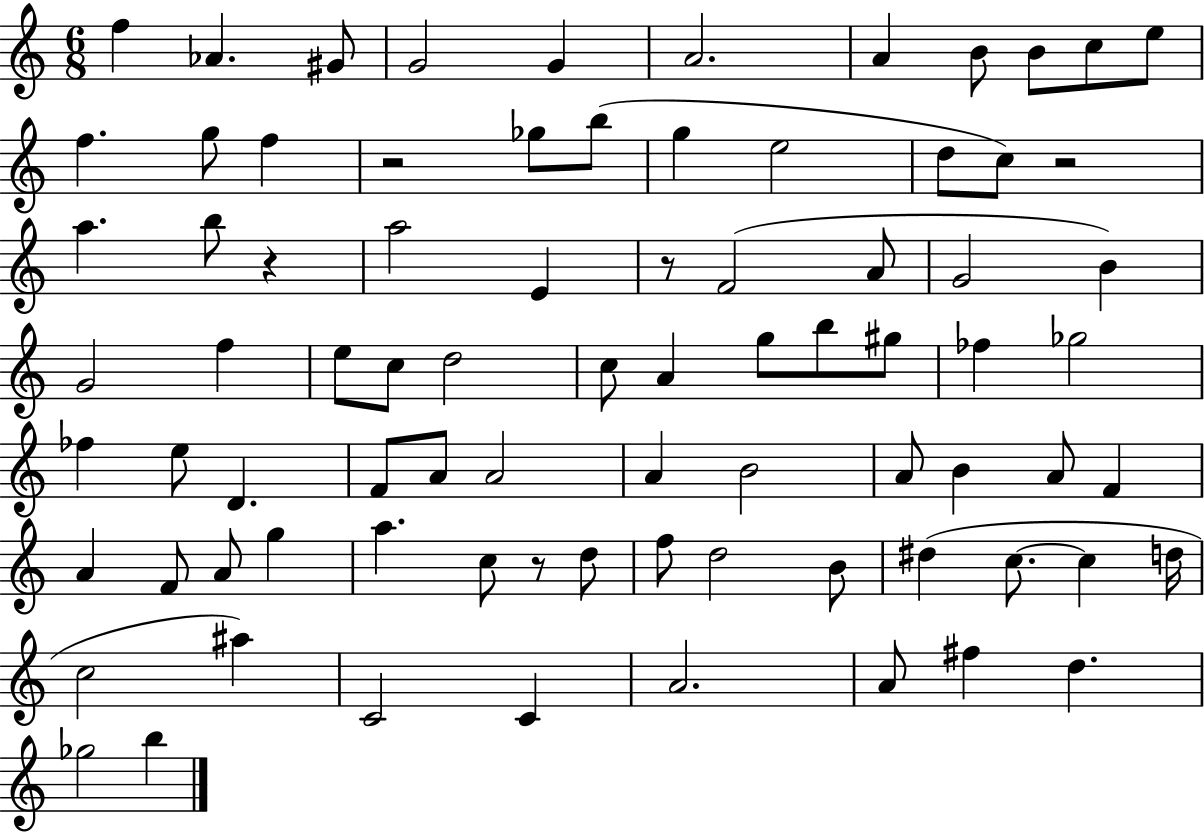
{
  \clef treble
  \numericTimeSignature
  \time 6/8
  \key c \major
  f''4 aes'4. gis'8 | g'2 g'4 | a'2. | a'4 b'8 b'8 c''8 e''8 | \break f''4. g''8 f''4 | r2 ges''8 b''8( | g''4 e''2 | d''8 c''8) r2 | \break a''4. b''8 r4 | a''2 e'4 | r8 f'2( a'8 | g'2 b'4) | \break g'2 f''4 | e''8 c''8 d''2 | c''8 a'4 g''8 b''8 gis''8 | fes''4 ges''2 | \break fes''4 e''8 d'4. | f'8 a'8 a'2 | a'4 b'2 | a'8 b'4 a'8 f'4 | \break a'4 f'8 a'8 g''4 | a''4. c''8 r8 d''8 | f''8 d''2 b'8 | dis''4( c''8.~ c''4 d''16 | \break c''2 ais''4) | c'2 c'4 | a'2. | a'8 fis''4 d''4. | \break ges''2 b''4 | \bar "|."
}